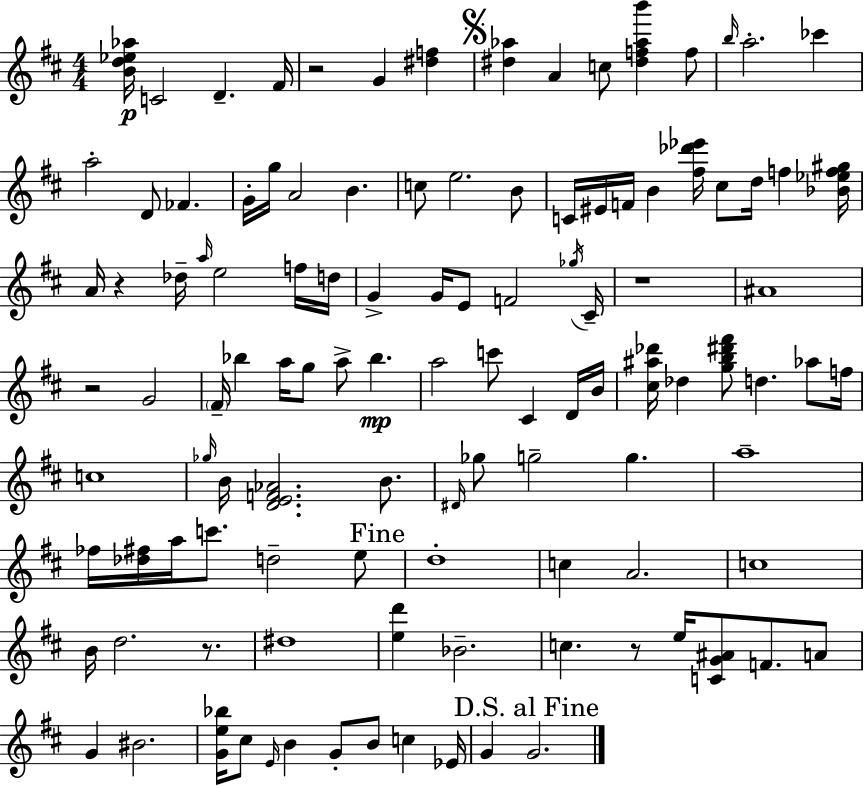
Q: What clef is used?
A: treble